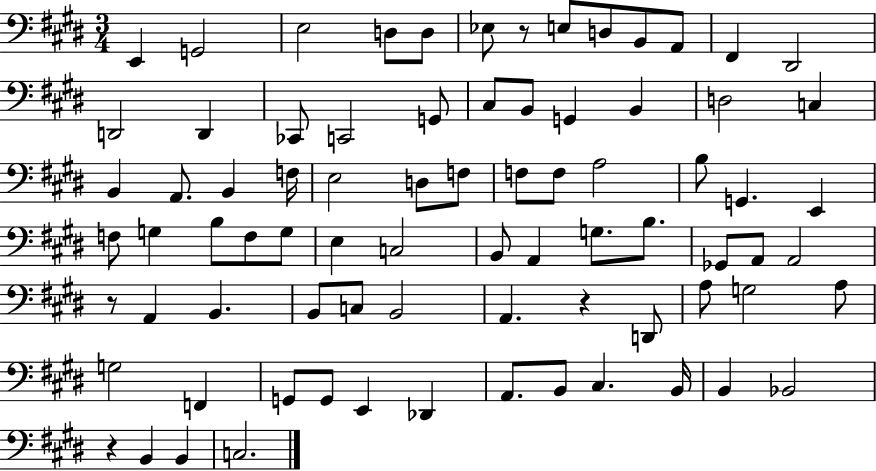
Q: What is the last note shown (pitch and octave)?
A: C3